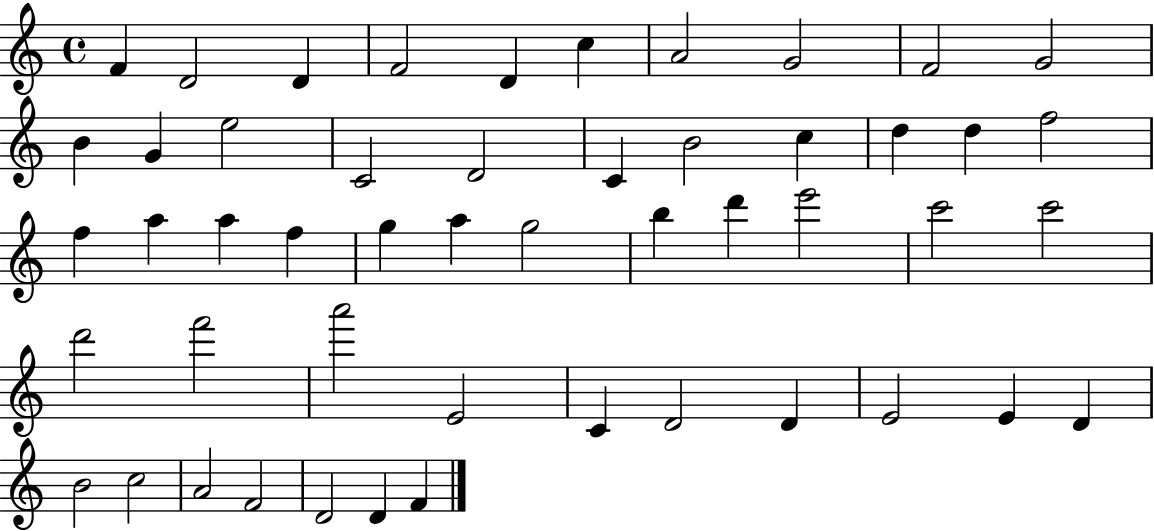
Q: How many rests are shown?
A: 0